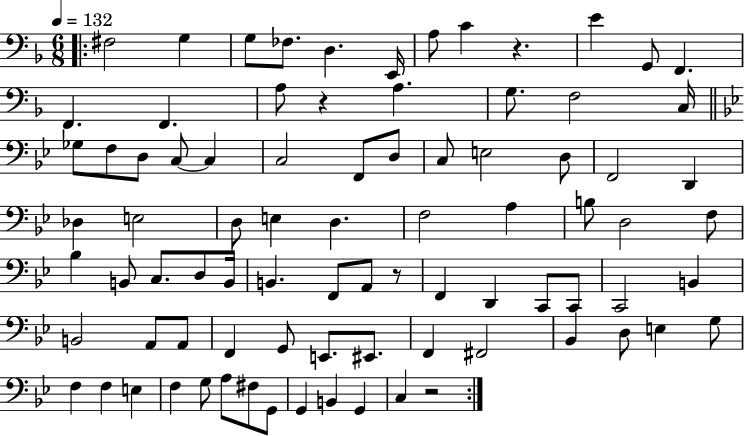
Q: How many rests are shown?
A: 4